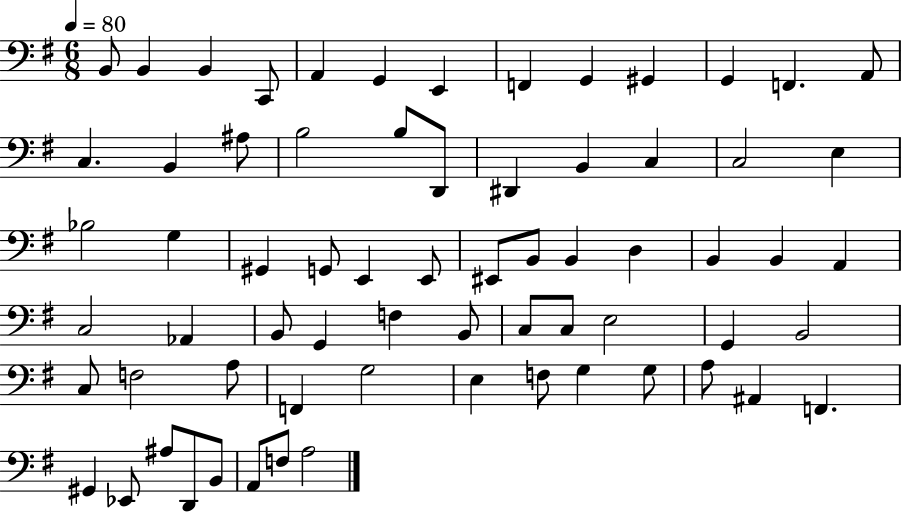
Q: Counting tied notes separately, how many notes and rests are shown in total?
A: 68